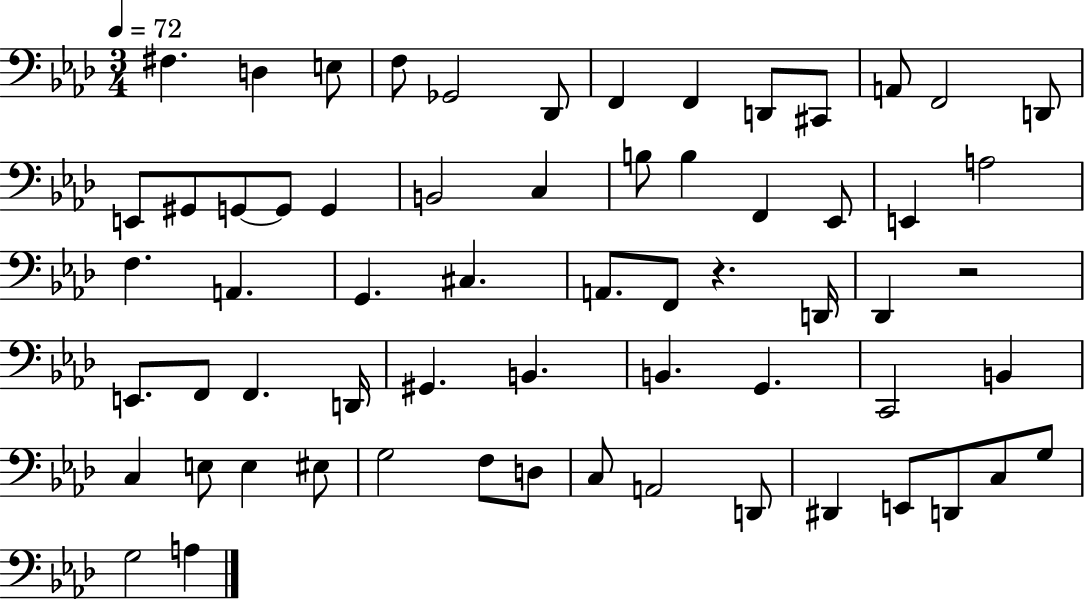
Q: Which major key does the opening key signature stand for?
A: Ab major